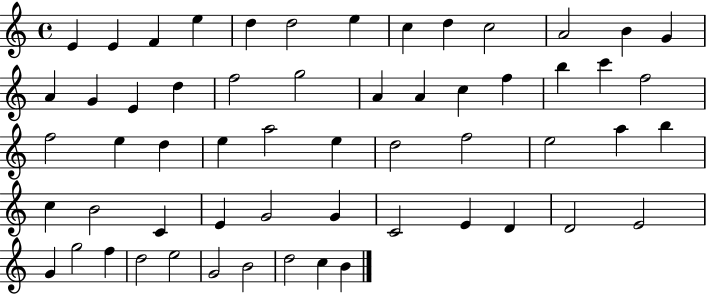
E4/q E4/q F4/q E5/q D5/q D5/h E5/q C5/q D5/q C5/h A4/h B4/q G4/q A4/q G4/q E4/q D5/q F5/h G5/h A4/q A4/q C5/q F5/q B5/q C6/q F5/h F5/h E5/q D5/q E5/q A5/h E5/q D5/h F5/h E5/h A5/q B5/q C5/q B4/h C4/q E4/q G4/h G4/q C4/h E4/q D4/q D4/h E4/h G4/q G5/h F5/q D5/h E5/h G4/h B4/h D5/h C5/q B4/q